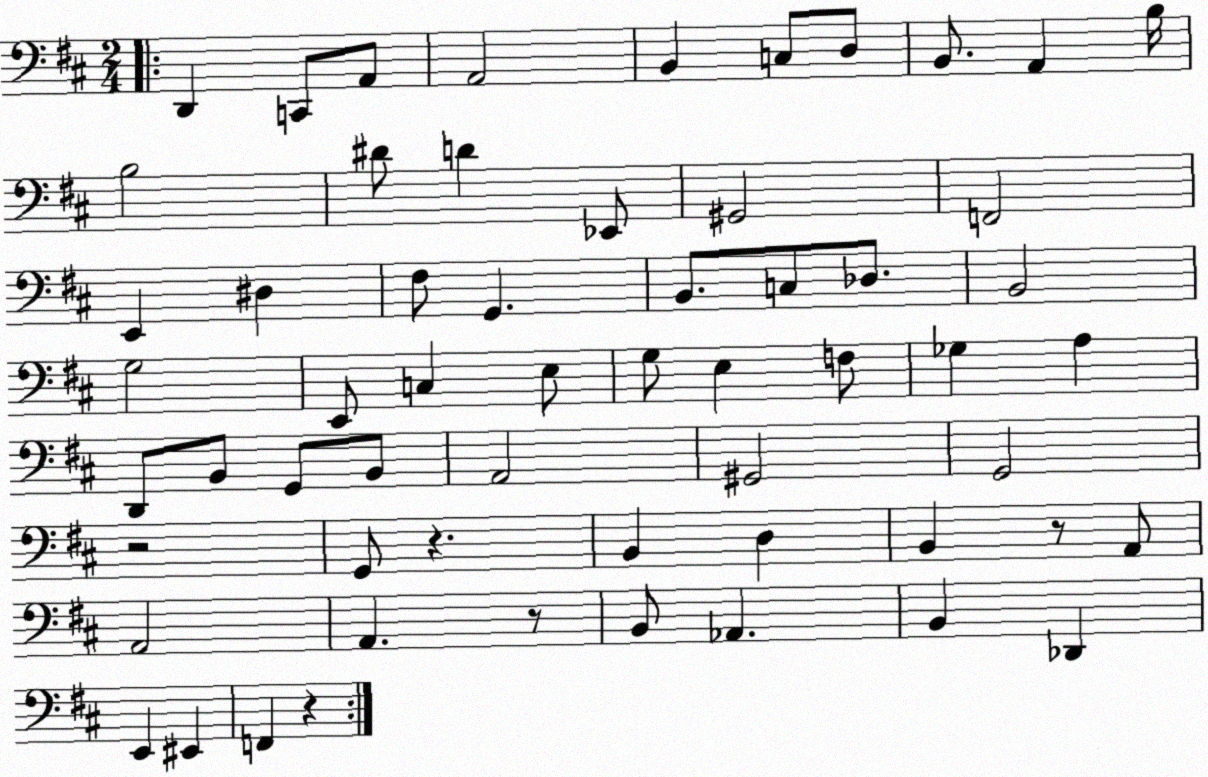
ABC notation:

X:1
T:
M:2/4
L:1/8
K:D clef=bass
|: D,,2 =C,, A,, | A,,4 | B,,2 =C, D, | B,,3/2 A,,2 B,/2 |
B,4 | ^D =D2 _E,, | ^G,,4 | =F,,4 |
E,,2 ^D,2 | F, G,,3 | B,,3/2 =C, _D,3/2 | B,,4 |
G,4 | E,, =C,2 E, | G, E,2 =F, | _G,2 A,2 |
D,, B,, G,, B,, | A,,4 | ^G,,4 | G,,4 |
z4 | G,, z3 | B,,2 D,2 | B,,2 z A,, |
A,,4 | A,,3 z | B,, _A,,3 | B,,2 _D,,2 |
E,,2 ^E,,2 | =F,,2 z2 :|